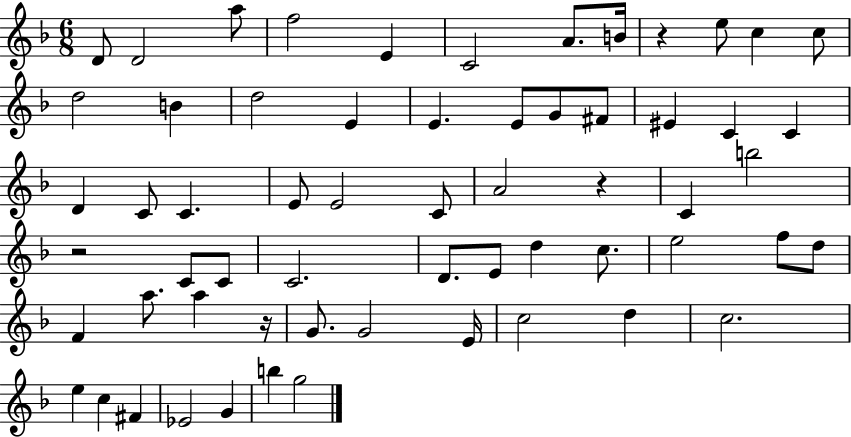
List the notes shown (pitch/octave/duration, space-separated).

D4/e D4/h A5/e F5/h E4/q C4/h A4/e. B4/s R/q E5/e C5/q C5/e D5/h B4/q D5/h E4/q E4/q. E4/e G4/e F#4/e E#4/q C4/q C4/q D4/q C4/e C4/q. E4/e E4/h C4/e A4/h R/q C4/q B5/h R/h C4/e C4/e C4/h. D4/e. E4/e D5/q C5/e. E5/h F5/e D5/e F4/q A5/e. A5/q R/s G4/e. G4/h E4/s C5/h D5/q C5/h. E5/q C5/q F#4/q Eb4/h G4/q B5/q G5/h